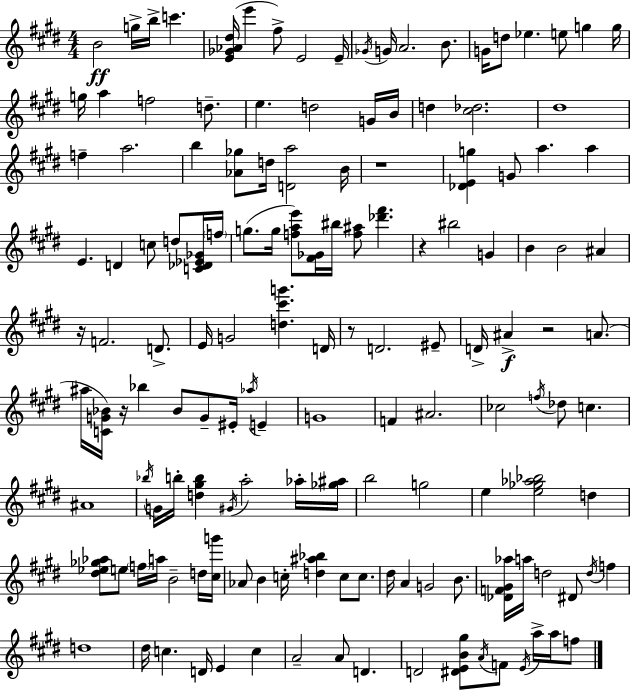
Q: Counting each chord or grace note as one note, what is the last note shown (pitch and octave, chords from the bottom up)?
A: F5